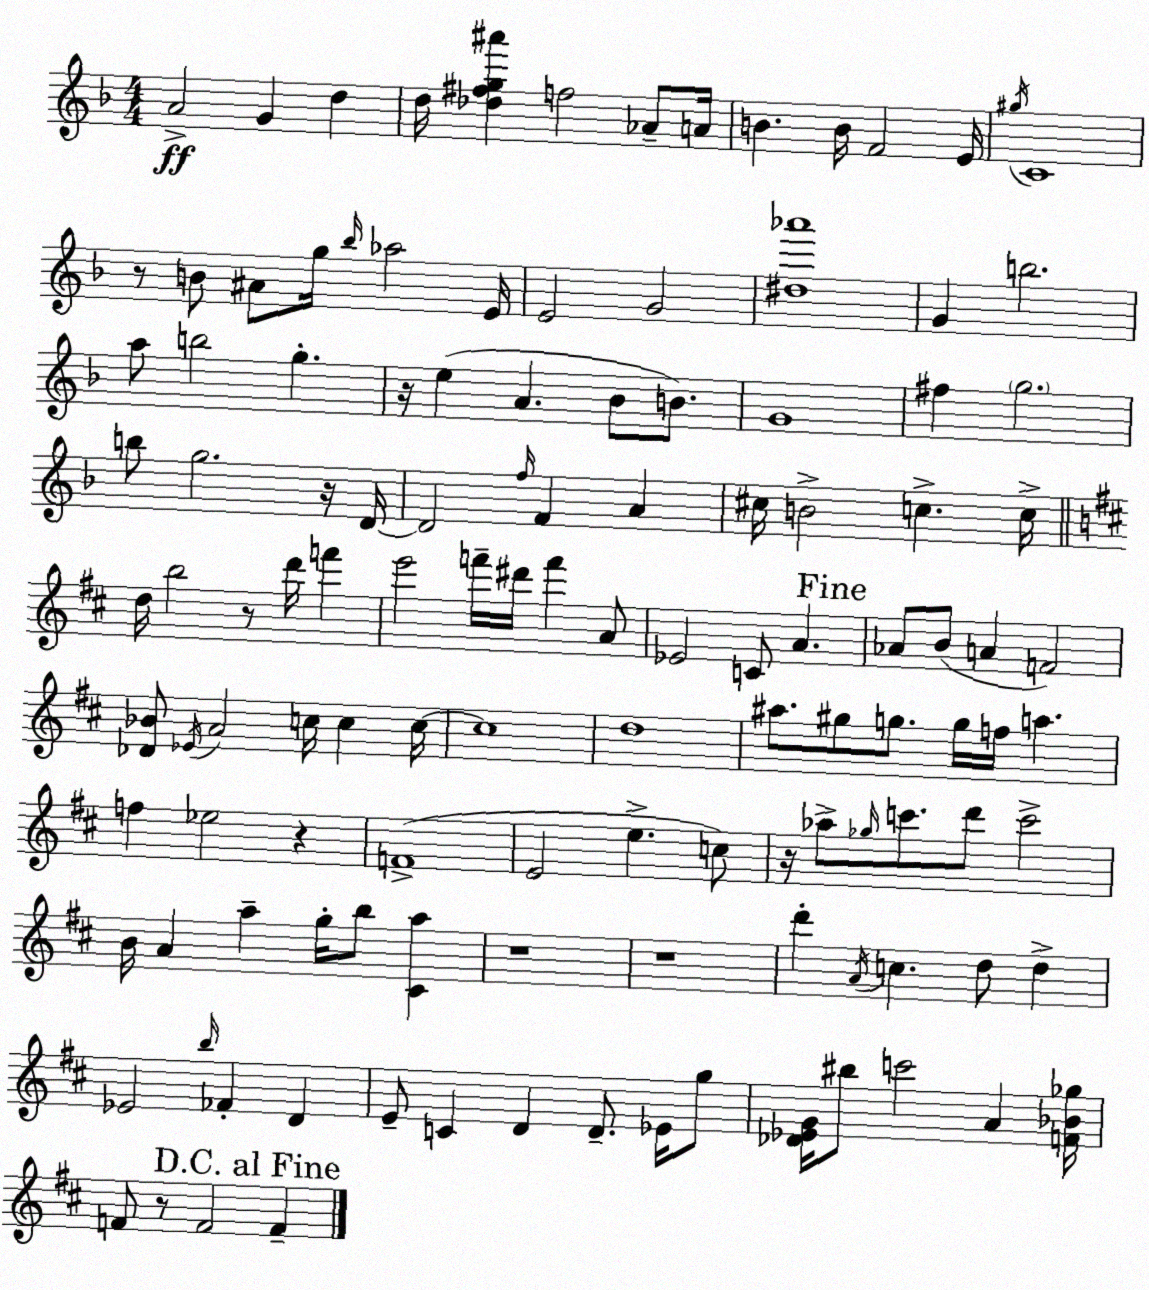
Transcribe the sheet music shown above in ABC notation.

X:1
T:
M:4/4
L:1/8
K:F
!ff!!accent!A4 G2 d2 | d/2 [_d^fg^a']2 =f4 !tenuto!_A =A/2 | =B3 =B/2 F4 E/2 | {/^g/2} C8 |
z =B ^A g/2 {_b/2} _a4 E/2 | E4 G4 | [^d_a']8 | G2 =b6 |
a =b4 .g3 | z/2 (e2 A3 B =B3/2) | G8 | ^f2 g6 |
=b g6 z/2 D/2- | D4 {f/2} F2 A2 | ^c/2 !accent!=B4 !accent!=c3 !accent!=c/2 ||
K:D
d/2 b4 z d'/2 =f'2 | e'4 !tenuto!=f'/2 ^d'/2 =f'2 A | _E4 =C A3 "^Fine"| _A (B =A2 =F4) |
[_D_B] {/_E/2} A4 =c/2 =c2 =c/2- | =c8 | d8 | ^a3/2 ^g =g3/2 =g/2 =f/2 =a3 |
=f2 _e4 z2 | (!accent!=F8 | E4 !accent!e3 =c) | z/2 !accent!_a {_g/2} =c'3/2 d' !accent!=c'4 |
B/2 A2 !tenuto!a2 .g/2 b [Ca]2 | z8 | z8 | .d'2 {/A/2} =c3 d !accent!d2 |
_E4 {b/2} ._F2 D2 | !tenuto!E =C2 D2 !tenuto!D3/2 _E/2 g | [_D_EG]/2 ^b =c'4 A2 [=F_B_g]/2 | =F z =F4 !tenuto!=F2 "^D.C. al Fine"|]